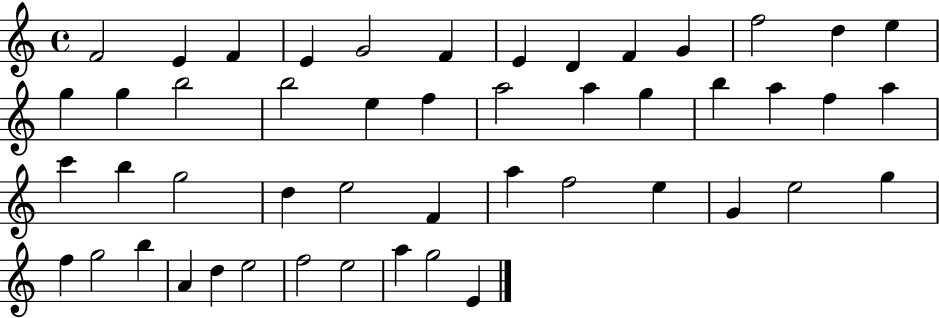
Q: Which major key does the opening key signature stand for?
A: C major